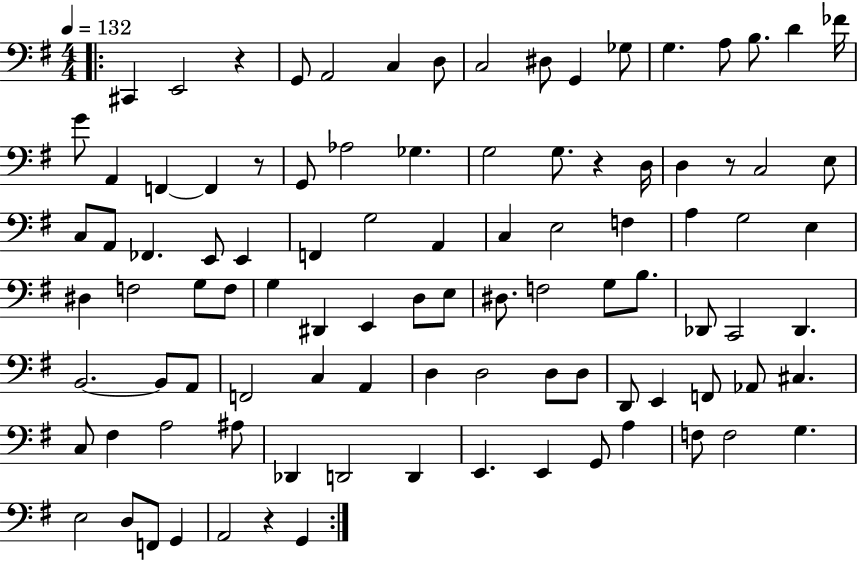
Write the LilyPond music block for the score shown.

{
  \clef bass
  \numericTimeSignature
  \time 4/4
  \key g \major
  \tempo 4 = 132
  \repeat volta 2 { \bar ".|:" cis,4 e,2 r4 | g,8 a,2 c4 d8 | c2 dis8 g,4 ges8 | g4. a8 b8. d'4 fes'16 | \break g'8 a,4 f,4~ f,4 r8 | g,8 aes2 ges4. | g2 g8. r4 d16 | d4 r8 c2 e8 | \break c8 a,8 fes,4. e,8 e,4 | f,4 g2 a,4 | c4 e2 f4 | a4 g2 e4 | \break dis4 f2 g8 f8 | g4 dis,4 e,4 d8 e8 | dis8. f2 g8 b8. | des,8 c,2 des,4. | \break b,2.~ b,8 a,8 | f,2 c4 a,4 | d4 d2 d8 d8 | d,8 e,4 f,8 aes,8 cis4. | \break c8 fis4 a2 ais8 | des,4 d,2 d,4 | e,4. e,4 g,8 a4 | f8 f2 g4. | \break e2 d8 f,8 g,4 | a,2 r4 g,4 | }
}